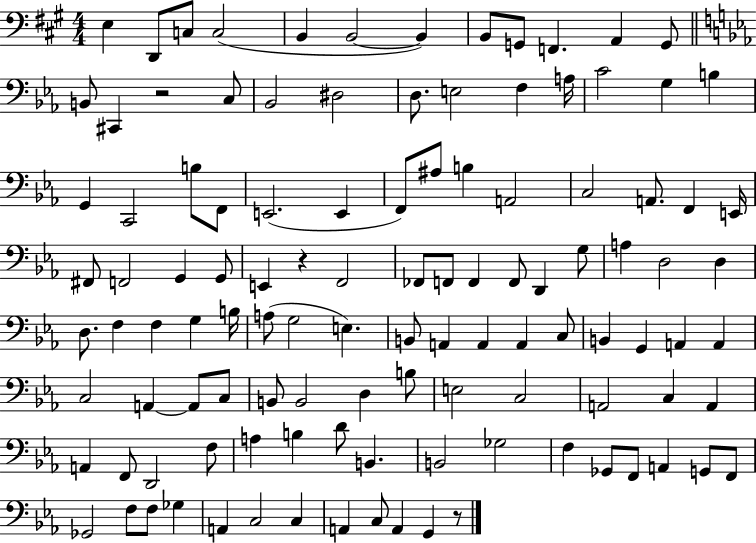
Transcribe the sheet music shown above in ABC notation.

X:1
T:
M:4/4
L:1/8
K:A clef=bass
E,2 D,, =C, (=C,4 | B,,2 B,,4- B,,2) | B,, =G,, =F,,3 A,,2 =G,, ||
K:Eb clef=bass
=B,, ^C,,2 z4 =C, | B,,4 ^D,4 | D,3/2 =E,4 F,2 =A,/2 | C4 G,2 =B,2 |
G,,2 C,,4 =B, F,, | (=E,,6 =E,,2 | F,,) ^A, =B,2 =A,,4 | C,4 =A,,3/2 F,,2 =E,,/2 |
^F,, =F,,4 G,,2 G,, | =E,,2 z2 F,,4 | _F,, =F,, =F,,2 =F,, D,,2 G, | =A,2 D,4 D,2 |
D,3/2 F,2 F,2 G,2 =B,/2 | (=A, G,4 =E,3) | =B,, =A,,2 =A,,2 =A,,2 C, | =B,,2 G,,2 =A,,2 =A,,2 |
C,4 =A,,2- =A,, C, | =B,, =B,,4 D,2 =B, | =E,4 C,4 | =A,,4 C,2 =A,,2 |
=A,,2 F,, D,,4 F, | =A,2 =B,2 D =B,,3 | =B,,4 _G,4 | F,2 _G,, F,, =A,,2 =G,, F,, |
_G,,4 F, F, _G,2 | =A,,2 C,4 C,2 | =A,,2 C, =A,,2 G,,2 z |]